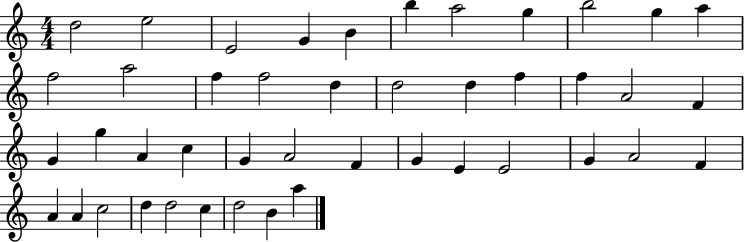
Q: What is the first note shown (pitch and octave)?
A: D5